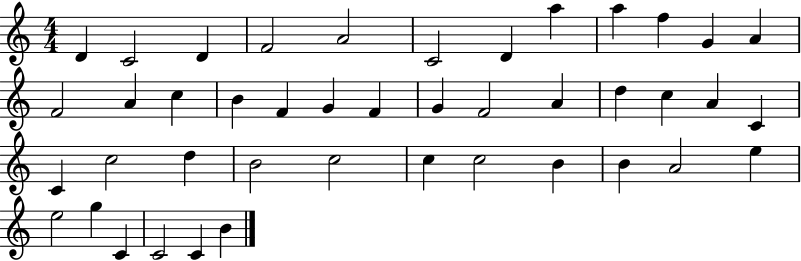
X:1
T:
M:4/4
L:1/8
K:C
D2 C4 D2 | F4 A4 | C4 D2 a2 | a2 f2 G2 A2 |
F4 A2 c2 | B2 F2 G2 F2 | G2 F4 A2 | d2 c2 A2 C2 |
C2 c4 d2 | B4 c4 | c2 c4 B2 | B2 A4 e2 |
e4 g2 C2 | C4 C2 B2 |]